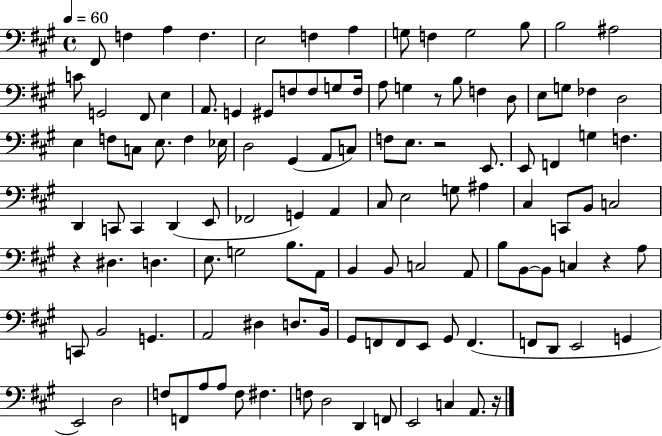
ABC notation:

X:1
T:
M:C
L:1/8
Q:1/4=60
K:A clef=bass
F,, =F,2 A,2 =F,3 | E,4 =F,2 A,2 | =G, =F,2 =G,4 B, | B,4 ^A,4 |
=C =G,,4 F,, E,2 | A,,3/2 =G,,2 ^G,, =F, =F, =G, =F,/2 | A, =G,2 z B, =F,2 D, | E, =G, _F,2 D,4 |
E,2 =F, =C, E,3/2 =F,2 _E,/2 | D,4 (G,,2 A,, =C,) | =F, E,3/2 z4 E,,3/2 | E,, =F,,2 =G,2 =F,3 |
D,,2 =C,, =C,,2 (D,,2 E,, | _F,,4 =G,,2) A,,2 | C, E,4 =G, ^A,2 | C,2 =C,, B,, =C,4 |
z2 ^D,3 =D,3 | E,3/2 =G,4 B,3/2 A,, | B,,2 B,, =C,4 A,, | B, B,,- B,, =C,2 z2 A, |
=C,, B,,4 =G,,3 | A,,4 ^D,2 =D,3/2 B,,/2 | G,, =F,, =F,, E,, G,, (=F,,3 | =F,, D,, E,,4 =G,,2 |
E,,4) D,4 | =F, =F,, A, A, =F, ^F,3 | =F, D,4 D,,2 =F,, | E,,4 =C,2 A,,3/2 z/2 |]